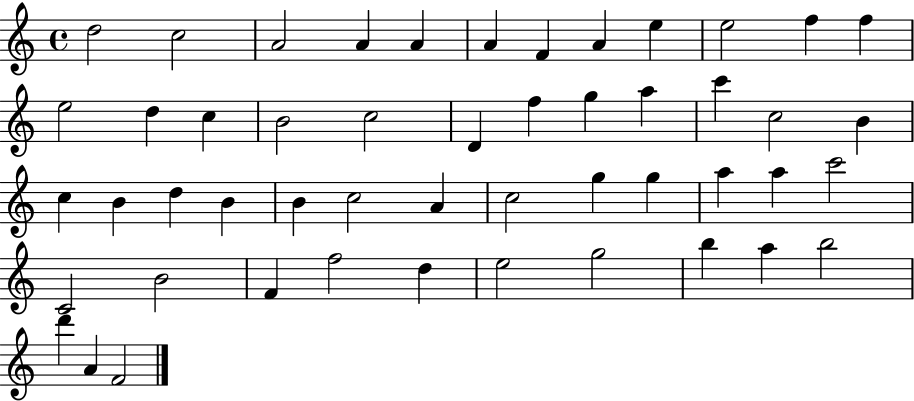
D5/h C5/h A4/h A4/q A4/q A4/q F4/q A4/q E5/q E5/h F5/q F5/q E5/h D5/q C5/q B4/h C5/h D4/q F5/q G5/q A5/q C6/q C5/h B4/q C5/q B4/q D5/q B4/q B4/q C5/h A4/q C5/h G5/q G5/q A5/q A5/q C6/h C4/h B4/h F4/q F5/h D5/q E5/h G5/h B5/q A5/q B5/h D6/q A4/q F4/h